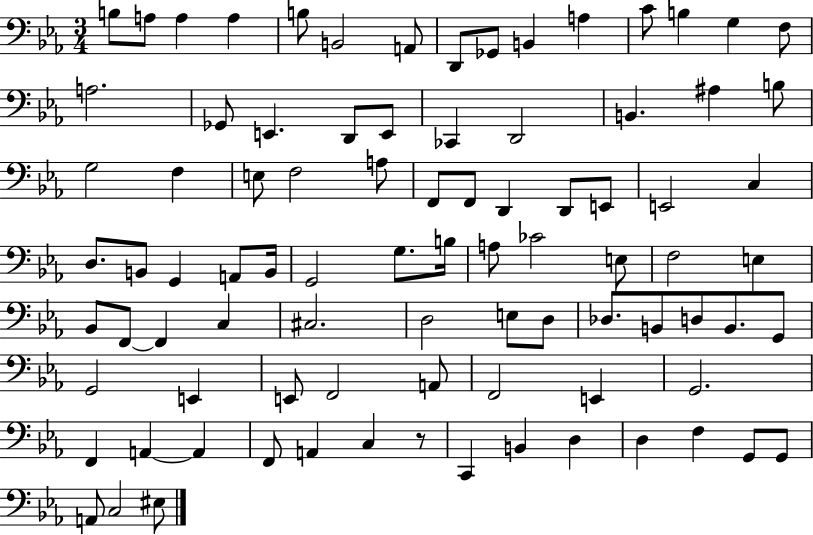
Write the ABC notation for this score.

X:1
T:
M:3/4
L:1/8
K:Eb clef=bass
=B, =A, =A,2 =A,2 | =B, =B,,4 =A,, | D,, _G,, =B,,2 =A,2 | C =B,2 G,2 F, |
=A,6 | _G,, =E,,3 D,, =E,, | _C,,2 D,,4 | =B,,3 ^A,2 =B, |
G,4 F,2 | =E, F,4 =A, | F,, F,, D,,2 D,, =E,, | =E,,4 C,2 |
D,3/2 =B,, G,,2 =A,, =B,,/2 | G,,4 G,3/2 =B,/2 | =A, _C4 =E, | F,4 =E,2 |
B,, F,,- F,,2 C,2 | ^C,6 | D,4 =E, D, | _D,3/2 =B,, =D, =B,,3/2 G,, |
G,,4 =E,,2 | =E,, F,,4 =A,, | F,,4 =E,,2 | G,,6 |
F,,2 =A,,2- =A,,2 | F,, =A,,2 C,2 z | C,,2 =B,,2 D,2 | D,2 F,2 G,, G,, |
=A,, C,4 ^E, |]